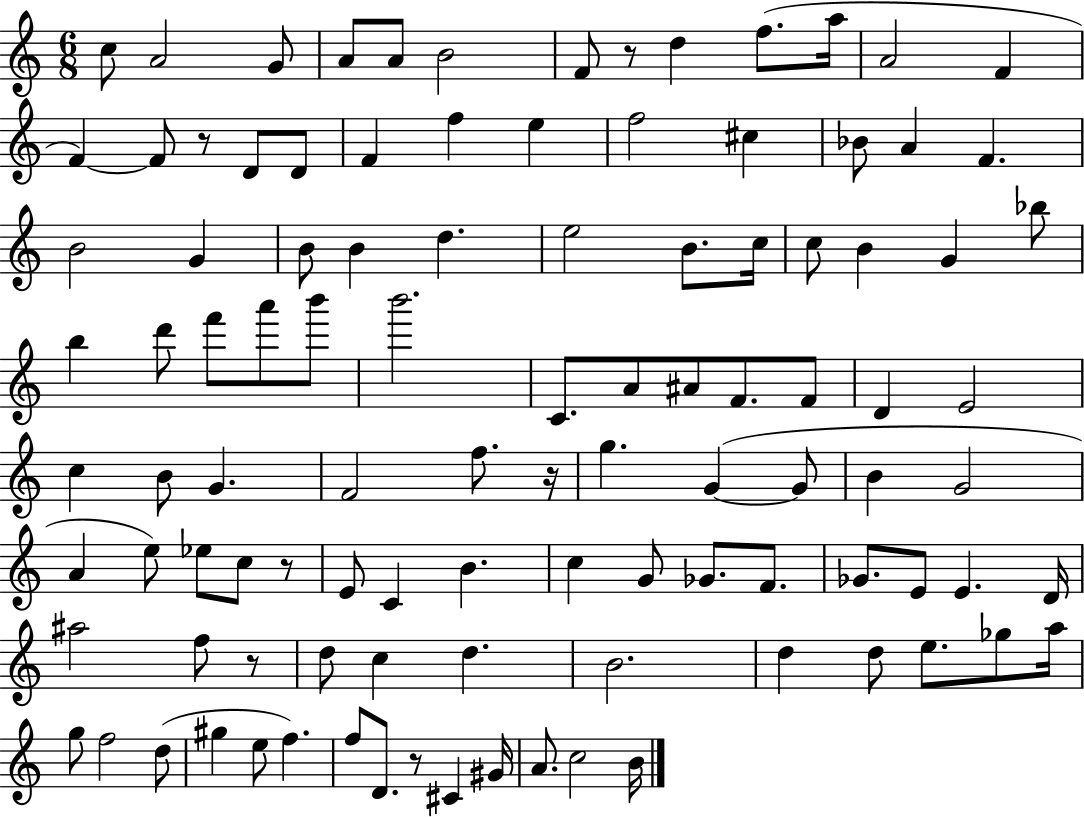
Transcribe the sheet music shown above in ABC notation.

X:1
T:
M:6/8
L:1/8
K:C
c A4 G | A A B4 | F z d2 (f3/2 a/2 | A4 F2 |
F2-) F z D D | F2 f2 e2 | f4 ^c2 | _B A2 F3 |
B4 G2 | B B2 d3 | e4 B3/2 c/2 | c B2 G2 _b |
b2 d' f' a' b' | b'6 | C3/2 A ^A F3/2 F | D2 E4 |
c2 B G3 | F4 f3/2 z/2 | g3 (G2- G | B2 G4 |
A2 e) _e c z | E C2 B3 | c2 G _G3/2 F3/2 | _G3/2 E E3 D/2 |
^a4 f z | d c2 d3 | B6 | d2 d e3/2 _g a/2 |
g f4 (d | ^g2 e f3) | f D3/2 z ^C2 ^G/2 | A3/2 c4 B/2 |]